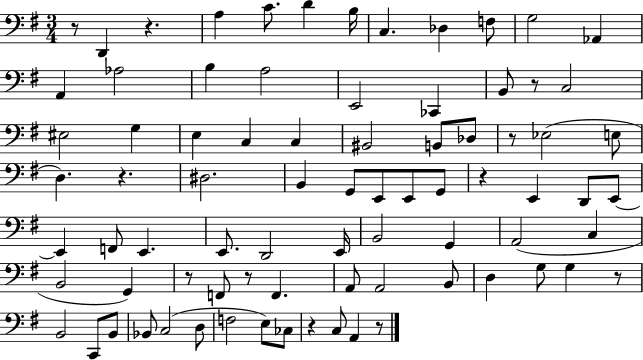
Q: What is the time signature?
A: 3/4